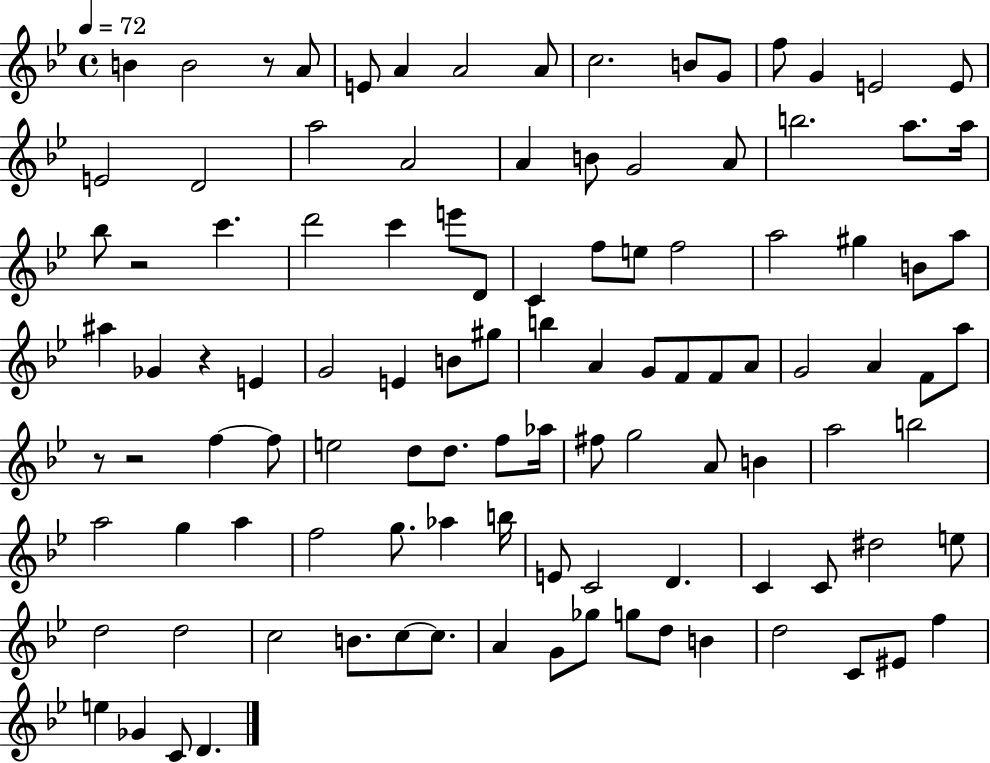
X:1
T:
M:C
L:1/8
Q:1/4=72
K:Bb
=B2 =B4 z A | =E A2 A4 A | c6 =B G | f G2 =E4 =E |
=E4 D4 | a4 A4 | A2 =B G4 A | =b6 a3/2 a/2 |
b z4 c'3 | d'4 c'2 =e' D | C2 f =e f4 | a4 ^g2 =B a |
^a2 _G2 z2 =E2 | G4 =E2 =B ^g | =b2 A2 G F F A | G4 A2 F a |
z z4 f2- f | =e4 d d3/2 f _a/2 | ^f g4 A =B2 | a4 =b4 |
a4 g2 a2 | f4 g3/2 _a2 =b/2 | =E C4 D3 | C2 C ^d4 =e |
d4 d4 | c4 =B3/2 c- c3/2 | A2 G _g =g d =B2 | d4 C ^E f2 |
=e2 _G2 C D3 |]